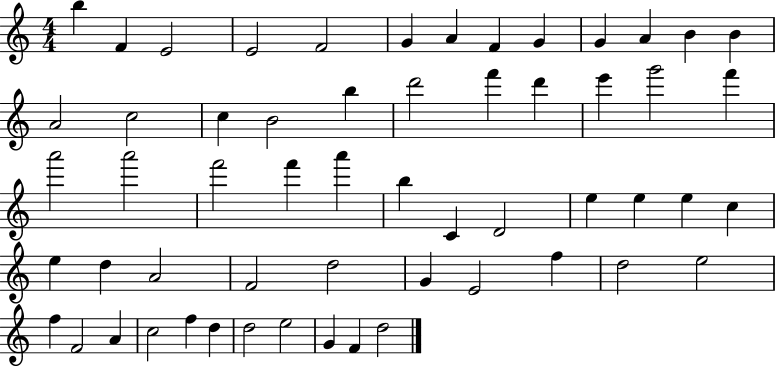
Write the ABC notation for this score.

X:1
T:
M:4/4
L:1/8
K:C
b2 F2 E4 | E4 F4 | G2 A2 F2 G2 | G2 A2 B2 B2 |
A4 c4 | c2 B4 b2 | d'4 f'2 d'2 | e'2 g'4 f'2 |
a'4 a'4 | f'4 f'2 a'2 | b2 C2 D4 | e2 e2 e2 c2 |
e2 d2 A4 | F4 d4 | G2 E4 f2 | d4 e4 |
f2 F4 A2 | c4 f2 d2 | d4 e4 | G2 F2 d4 |]